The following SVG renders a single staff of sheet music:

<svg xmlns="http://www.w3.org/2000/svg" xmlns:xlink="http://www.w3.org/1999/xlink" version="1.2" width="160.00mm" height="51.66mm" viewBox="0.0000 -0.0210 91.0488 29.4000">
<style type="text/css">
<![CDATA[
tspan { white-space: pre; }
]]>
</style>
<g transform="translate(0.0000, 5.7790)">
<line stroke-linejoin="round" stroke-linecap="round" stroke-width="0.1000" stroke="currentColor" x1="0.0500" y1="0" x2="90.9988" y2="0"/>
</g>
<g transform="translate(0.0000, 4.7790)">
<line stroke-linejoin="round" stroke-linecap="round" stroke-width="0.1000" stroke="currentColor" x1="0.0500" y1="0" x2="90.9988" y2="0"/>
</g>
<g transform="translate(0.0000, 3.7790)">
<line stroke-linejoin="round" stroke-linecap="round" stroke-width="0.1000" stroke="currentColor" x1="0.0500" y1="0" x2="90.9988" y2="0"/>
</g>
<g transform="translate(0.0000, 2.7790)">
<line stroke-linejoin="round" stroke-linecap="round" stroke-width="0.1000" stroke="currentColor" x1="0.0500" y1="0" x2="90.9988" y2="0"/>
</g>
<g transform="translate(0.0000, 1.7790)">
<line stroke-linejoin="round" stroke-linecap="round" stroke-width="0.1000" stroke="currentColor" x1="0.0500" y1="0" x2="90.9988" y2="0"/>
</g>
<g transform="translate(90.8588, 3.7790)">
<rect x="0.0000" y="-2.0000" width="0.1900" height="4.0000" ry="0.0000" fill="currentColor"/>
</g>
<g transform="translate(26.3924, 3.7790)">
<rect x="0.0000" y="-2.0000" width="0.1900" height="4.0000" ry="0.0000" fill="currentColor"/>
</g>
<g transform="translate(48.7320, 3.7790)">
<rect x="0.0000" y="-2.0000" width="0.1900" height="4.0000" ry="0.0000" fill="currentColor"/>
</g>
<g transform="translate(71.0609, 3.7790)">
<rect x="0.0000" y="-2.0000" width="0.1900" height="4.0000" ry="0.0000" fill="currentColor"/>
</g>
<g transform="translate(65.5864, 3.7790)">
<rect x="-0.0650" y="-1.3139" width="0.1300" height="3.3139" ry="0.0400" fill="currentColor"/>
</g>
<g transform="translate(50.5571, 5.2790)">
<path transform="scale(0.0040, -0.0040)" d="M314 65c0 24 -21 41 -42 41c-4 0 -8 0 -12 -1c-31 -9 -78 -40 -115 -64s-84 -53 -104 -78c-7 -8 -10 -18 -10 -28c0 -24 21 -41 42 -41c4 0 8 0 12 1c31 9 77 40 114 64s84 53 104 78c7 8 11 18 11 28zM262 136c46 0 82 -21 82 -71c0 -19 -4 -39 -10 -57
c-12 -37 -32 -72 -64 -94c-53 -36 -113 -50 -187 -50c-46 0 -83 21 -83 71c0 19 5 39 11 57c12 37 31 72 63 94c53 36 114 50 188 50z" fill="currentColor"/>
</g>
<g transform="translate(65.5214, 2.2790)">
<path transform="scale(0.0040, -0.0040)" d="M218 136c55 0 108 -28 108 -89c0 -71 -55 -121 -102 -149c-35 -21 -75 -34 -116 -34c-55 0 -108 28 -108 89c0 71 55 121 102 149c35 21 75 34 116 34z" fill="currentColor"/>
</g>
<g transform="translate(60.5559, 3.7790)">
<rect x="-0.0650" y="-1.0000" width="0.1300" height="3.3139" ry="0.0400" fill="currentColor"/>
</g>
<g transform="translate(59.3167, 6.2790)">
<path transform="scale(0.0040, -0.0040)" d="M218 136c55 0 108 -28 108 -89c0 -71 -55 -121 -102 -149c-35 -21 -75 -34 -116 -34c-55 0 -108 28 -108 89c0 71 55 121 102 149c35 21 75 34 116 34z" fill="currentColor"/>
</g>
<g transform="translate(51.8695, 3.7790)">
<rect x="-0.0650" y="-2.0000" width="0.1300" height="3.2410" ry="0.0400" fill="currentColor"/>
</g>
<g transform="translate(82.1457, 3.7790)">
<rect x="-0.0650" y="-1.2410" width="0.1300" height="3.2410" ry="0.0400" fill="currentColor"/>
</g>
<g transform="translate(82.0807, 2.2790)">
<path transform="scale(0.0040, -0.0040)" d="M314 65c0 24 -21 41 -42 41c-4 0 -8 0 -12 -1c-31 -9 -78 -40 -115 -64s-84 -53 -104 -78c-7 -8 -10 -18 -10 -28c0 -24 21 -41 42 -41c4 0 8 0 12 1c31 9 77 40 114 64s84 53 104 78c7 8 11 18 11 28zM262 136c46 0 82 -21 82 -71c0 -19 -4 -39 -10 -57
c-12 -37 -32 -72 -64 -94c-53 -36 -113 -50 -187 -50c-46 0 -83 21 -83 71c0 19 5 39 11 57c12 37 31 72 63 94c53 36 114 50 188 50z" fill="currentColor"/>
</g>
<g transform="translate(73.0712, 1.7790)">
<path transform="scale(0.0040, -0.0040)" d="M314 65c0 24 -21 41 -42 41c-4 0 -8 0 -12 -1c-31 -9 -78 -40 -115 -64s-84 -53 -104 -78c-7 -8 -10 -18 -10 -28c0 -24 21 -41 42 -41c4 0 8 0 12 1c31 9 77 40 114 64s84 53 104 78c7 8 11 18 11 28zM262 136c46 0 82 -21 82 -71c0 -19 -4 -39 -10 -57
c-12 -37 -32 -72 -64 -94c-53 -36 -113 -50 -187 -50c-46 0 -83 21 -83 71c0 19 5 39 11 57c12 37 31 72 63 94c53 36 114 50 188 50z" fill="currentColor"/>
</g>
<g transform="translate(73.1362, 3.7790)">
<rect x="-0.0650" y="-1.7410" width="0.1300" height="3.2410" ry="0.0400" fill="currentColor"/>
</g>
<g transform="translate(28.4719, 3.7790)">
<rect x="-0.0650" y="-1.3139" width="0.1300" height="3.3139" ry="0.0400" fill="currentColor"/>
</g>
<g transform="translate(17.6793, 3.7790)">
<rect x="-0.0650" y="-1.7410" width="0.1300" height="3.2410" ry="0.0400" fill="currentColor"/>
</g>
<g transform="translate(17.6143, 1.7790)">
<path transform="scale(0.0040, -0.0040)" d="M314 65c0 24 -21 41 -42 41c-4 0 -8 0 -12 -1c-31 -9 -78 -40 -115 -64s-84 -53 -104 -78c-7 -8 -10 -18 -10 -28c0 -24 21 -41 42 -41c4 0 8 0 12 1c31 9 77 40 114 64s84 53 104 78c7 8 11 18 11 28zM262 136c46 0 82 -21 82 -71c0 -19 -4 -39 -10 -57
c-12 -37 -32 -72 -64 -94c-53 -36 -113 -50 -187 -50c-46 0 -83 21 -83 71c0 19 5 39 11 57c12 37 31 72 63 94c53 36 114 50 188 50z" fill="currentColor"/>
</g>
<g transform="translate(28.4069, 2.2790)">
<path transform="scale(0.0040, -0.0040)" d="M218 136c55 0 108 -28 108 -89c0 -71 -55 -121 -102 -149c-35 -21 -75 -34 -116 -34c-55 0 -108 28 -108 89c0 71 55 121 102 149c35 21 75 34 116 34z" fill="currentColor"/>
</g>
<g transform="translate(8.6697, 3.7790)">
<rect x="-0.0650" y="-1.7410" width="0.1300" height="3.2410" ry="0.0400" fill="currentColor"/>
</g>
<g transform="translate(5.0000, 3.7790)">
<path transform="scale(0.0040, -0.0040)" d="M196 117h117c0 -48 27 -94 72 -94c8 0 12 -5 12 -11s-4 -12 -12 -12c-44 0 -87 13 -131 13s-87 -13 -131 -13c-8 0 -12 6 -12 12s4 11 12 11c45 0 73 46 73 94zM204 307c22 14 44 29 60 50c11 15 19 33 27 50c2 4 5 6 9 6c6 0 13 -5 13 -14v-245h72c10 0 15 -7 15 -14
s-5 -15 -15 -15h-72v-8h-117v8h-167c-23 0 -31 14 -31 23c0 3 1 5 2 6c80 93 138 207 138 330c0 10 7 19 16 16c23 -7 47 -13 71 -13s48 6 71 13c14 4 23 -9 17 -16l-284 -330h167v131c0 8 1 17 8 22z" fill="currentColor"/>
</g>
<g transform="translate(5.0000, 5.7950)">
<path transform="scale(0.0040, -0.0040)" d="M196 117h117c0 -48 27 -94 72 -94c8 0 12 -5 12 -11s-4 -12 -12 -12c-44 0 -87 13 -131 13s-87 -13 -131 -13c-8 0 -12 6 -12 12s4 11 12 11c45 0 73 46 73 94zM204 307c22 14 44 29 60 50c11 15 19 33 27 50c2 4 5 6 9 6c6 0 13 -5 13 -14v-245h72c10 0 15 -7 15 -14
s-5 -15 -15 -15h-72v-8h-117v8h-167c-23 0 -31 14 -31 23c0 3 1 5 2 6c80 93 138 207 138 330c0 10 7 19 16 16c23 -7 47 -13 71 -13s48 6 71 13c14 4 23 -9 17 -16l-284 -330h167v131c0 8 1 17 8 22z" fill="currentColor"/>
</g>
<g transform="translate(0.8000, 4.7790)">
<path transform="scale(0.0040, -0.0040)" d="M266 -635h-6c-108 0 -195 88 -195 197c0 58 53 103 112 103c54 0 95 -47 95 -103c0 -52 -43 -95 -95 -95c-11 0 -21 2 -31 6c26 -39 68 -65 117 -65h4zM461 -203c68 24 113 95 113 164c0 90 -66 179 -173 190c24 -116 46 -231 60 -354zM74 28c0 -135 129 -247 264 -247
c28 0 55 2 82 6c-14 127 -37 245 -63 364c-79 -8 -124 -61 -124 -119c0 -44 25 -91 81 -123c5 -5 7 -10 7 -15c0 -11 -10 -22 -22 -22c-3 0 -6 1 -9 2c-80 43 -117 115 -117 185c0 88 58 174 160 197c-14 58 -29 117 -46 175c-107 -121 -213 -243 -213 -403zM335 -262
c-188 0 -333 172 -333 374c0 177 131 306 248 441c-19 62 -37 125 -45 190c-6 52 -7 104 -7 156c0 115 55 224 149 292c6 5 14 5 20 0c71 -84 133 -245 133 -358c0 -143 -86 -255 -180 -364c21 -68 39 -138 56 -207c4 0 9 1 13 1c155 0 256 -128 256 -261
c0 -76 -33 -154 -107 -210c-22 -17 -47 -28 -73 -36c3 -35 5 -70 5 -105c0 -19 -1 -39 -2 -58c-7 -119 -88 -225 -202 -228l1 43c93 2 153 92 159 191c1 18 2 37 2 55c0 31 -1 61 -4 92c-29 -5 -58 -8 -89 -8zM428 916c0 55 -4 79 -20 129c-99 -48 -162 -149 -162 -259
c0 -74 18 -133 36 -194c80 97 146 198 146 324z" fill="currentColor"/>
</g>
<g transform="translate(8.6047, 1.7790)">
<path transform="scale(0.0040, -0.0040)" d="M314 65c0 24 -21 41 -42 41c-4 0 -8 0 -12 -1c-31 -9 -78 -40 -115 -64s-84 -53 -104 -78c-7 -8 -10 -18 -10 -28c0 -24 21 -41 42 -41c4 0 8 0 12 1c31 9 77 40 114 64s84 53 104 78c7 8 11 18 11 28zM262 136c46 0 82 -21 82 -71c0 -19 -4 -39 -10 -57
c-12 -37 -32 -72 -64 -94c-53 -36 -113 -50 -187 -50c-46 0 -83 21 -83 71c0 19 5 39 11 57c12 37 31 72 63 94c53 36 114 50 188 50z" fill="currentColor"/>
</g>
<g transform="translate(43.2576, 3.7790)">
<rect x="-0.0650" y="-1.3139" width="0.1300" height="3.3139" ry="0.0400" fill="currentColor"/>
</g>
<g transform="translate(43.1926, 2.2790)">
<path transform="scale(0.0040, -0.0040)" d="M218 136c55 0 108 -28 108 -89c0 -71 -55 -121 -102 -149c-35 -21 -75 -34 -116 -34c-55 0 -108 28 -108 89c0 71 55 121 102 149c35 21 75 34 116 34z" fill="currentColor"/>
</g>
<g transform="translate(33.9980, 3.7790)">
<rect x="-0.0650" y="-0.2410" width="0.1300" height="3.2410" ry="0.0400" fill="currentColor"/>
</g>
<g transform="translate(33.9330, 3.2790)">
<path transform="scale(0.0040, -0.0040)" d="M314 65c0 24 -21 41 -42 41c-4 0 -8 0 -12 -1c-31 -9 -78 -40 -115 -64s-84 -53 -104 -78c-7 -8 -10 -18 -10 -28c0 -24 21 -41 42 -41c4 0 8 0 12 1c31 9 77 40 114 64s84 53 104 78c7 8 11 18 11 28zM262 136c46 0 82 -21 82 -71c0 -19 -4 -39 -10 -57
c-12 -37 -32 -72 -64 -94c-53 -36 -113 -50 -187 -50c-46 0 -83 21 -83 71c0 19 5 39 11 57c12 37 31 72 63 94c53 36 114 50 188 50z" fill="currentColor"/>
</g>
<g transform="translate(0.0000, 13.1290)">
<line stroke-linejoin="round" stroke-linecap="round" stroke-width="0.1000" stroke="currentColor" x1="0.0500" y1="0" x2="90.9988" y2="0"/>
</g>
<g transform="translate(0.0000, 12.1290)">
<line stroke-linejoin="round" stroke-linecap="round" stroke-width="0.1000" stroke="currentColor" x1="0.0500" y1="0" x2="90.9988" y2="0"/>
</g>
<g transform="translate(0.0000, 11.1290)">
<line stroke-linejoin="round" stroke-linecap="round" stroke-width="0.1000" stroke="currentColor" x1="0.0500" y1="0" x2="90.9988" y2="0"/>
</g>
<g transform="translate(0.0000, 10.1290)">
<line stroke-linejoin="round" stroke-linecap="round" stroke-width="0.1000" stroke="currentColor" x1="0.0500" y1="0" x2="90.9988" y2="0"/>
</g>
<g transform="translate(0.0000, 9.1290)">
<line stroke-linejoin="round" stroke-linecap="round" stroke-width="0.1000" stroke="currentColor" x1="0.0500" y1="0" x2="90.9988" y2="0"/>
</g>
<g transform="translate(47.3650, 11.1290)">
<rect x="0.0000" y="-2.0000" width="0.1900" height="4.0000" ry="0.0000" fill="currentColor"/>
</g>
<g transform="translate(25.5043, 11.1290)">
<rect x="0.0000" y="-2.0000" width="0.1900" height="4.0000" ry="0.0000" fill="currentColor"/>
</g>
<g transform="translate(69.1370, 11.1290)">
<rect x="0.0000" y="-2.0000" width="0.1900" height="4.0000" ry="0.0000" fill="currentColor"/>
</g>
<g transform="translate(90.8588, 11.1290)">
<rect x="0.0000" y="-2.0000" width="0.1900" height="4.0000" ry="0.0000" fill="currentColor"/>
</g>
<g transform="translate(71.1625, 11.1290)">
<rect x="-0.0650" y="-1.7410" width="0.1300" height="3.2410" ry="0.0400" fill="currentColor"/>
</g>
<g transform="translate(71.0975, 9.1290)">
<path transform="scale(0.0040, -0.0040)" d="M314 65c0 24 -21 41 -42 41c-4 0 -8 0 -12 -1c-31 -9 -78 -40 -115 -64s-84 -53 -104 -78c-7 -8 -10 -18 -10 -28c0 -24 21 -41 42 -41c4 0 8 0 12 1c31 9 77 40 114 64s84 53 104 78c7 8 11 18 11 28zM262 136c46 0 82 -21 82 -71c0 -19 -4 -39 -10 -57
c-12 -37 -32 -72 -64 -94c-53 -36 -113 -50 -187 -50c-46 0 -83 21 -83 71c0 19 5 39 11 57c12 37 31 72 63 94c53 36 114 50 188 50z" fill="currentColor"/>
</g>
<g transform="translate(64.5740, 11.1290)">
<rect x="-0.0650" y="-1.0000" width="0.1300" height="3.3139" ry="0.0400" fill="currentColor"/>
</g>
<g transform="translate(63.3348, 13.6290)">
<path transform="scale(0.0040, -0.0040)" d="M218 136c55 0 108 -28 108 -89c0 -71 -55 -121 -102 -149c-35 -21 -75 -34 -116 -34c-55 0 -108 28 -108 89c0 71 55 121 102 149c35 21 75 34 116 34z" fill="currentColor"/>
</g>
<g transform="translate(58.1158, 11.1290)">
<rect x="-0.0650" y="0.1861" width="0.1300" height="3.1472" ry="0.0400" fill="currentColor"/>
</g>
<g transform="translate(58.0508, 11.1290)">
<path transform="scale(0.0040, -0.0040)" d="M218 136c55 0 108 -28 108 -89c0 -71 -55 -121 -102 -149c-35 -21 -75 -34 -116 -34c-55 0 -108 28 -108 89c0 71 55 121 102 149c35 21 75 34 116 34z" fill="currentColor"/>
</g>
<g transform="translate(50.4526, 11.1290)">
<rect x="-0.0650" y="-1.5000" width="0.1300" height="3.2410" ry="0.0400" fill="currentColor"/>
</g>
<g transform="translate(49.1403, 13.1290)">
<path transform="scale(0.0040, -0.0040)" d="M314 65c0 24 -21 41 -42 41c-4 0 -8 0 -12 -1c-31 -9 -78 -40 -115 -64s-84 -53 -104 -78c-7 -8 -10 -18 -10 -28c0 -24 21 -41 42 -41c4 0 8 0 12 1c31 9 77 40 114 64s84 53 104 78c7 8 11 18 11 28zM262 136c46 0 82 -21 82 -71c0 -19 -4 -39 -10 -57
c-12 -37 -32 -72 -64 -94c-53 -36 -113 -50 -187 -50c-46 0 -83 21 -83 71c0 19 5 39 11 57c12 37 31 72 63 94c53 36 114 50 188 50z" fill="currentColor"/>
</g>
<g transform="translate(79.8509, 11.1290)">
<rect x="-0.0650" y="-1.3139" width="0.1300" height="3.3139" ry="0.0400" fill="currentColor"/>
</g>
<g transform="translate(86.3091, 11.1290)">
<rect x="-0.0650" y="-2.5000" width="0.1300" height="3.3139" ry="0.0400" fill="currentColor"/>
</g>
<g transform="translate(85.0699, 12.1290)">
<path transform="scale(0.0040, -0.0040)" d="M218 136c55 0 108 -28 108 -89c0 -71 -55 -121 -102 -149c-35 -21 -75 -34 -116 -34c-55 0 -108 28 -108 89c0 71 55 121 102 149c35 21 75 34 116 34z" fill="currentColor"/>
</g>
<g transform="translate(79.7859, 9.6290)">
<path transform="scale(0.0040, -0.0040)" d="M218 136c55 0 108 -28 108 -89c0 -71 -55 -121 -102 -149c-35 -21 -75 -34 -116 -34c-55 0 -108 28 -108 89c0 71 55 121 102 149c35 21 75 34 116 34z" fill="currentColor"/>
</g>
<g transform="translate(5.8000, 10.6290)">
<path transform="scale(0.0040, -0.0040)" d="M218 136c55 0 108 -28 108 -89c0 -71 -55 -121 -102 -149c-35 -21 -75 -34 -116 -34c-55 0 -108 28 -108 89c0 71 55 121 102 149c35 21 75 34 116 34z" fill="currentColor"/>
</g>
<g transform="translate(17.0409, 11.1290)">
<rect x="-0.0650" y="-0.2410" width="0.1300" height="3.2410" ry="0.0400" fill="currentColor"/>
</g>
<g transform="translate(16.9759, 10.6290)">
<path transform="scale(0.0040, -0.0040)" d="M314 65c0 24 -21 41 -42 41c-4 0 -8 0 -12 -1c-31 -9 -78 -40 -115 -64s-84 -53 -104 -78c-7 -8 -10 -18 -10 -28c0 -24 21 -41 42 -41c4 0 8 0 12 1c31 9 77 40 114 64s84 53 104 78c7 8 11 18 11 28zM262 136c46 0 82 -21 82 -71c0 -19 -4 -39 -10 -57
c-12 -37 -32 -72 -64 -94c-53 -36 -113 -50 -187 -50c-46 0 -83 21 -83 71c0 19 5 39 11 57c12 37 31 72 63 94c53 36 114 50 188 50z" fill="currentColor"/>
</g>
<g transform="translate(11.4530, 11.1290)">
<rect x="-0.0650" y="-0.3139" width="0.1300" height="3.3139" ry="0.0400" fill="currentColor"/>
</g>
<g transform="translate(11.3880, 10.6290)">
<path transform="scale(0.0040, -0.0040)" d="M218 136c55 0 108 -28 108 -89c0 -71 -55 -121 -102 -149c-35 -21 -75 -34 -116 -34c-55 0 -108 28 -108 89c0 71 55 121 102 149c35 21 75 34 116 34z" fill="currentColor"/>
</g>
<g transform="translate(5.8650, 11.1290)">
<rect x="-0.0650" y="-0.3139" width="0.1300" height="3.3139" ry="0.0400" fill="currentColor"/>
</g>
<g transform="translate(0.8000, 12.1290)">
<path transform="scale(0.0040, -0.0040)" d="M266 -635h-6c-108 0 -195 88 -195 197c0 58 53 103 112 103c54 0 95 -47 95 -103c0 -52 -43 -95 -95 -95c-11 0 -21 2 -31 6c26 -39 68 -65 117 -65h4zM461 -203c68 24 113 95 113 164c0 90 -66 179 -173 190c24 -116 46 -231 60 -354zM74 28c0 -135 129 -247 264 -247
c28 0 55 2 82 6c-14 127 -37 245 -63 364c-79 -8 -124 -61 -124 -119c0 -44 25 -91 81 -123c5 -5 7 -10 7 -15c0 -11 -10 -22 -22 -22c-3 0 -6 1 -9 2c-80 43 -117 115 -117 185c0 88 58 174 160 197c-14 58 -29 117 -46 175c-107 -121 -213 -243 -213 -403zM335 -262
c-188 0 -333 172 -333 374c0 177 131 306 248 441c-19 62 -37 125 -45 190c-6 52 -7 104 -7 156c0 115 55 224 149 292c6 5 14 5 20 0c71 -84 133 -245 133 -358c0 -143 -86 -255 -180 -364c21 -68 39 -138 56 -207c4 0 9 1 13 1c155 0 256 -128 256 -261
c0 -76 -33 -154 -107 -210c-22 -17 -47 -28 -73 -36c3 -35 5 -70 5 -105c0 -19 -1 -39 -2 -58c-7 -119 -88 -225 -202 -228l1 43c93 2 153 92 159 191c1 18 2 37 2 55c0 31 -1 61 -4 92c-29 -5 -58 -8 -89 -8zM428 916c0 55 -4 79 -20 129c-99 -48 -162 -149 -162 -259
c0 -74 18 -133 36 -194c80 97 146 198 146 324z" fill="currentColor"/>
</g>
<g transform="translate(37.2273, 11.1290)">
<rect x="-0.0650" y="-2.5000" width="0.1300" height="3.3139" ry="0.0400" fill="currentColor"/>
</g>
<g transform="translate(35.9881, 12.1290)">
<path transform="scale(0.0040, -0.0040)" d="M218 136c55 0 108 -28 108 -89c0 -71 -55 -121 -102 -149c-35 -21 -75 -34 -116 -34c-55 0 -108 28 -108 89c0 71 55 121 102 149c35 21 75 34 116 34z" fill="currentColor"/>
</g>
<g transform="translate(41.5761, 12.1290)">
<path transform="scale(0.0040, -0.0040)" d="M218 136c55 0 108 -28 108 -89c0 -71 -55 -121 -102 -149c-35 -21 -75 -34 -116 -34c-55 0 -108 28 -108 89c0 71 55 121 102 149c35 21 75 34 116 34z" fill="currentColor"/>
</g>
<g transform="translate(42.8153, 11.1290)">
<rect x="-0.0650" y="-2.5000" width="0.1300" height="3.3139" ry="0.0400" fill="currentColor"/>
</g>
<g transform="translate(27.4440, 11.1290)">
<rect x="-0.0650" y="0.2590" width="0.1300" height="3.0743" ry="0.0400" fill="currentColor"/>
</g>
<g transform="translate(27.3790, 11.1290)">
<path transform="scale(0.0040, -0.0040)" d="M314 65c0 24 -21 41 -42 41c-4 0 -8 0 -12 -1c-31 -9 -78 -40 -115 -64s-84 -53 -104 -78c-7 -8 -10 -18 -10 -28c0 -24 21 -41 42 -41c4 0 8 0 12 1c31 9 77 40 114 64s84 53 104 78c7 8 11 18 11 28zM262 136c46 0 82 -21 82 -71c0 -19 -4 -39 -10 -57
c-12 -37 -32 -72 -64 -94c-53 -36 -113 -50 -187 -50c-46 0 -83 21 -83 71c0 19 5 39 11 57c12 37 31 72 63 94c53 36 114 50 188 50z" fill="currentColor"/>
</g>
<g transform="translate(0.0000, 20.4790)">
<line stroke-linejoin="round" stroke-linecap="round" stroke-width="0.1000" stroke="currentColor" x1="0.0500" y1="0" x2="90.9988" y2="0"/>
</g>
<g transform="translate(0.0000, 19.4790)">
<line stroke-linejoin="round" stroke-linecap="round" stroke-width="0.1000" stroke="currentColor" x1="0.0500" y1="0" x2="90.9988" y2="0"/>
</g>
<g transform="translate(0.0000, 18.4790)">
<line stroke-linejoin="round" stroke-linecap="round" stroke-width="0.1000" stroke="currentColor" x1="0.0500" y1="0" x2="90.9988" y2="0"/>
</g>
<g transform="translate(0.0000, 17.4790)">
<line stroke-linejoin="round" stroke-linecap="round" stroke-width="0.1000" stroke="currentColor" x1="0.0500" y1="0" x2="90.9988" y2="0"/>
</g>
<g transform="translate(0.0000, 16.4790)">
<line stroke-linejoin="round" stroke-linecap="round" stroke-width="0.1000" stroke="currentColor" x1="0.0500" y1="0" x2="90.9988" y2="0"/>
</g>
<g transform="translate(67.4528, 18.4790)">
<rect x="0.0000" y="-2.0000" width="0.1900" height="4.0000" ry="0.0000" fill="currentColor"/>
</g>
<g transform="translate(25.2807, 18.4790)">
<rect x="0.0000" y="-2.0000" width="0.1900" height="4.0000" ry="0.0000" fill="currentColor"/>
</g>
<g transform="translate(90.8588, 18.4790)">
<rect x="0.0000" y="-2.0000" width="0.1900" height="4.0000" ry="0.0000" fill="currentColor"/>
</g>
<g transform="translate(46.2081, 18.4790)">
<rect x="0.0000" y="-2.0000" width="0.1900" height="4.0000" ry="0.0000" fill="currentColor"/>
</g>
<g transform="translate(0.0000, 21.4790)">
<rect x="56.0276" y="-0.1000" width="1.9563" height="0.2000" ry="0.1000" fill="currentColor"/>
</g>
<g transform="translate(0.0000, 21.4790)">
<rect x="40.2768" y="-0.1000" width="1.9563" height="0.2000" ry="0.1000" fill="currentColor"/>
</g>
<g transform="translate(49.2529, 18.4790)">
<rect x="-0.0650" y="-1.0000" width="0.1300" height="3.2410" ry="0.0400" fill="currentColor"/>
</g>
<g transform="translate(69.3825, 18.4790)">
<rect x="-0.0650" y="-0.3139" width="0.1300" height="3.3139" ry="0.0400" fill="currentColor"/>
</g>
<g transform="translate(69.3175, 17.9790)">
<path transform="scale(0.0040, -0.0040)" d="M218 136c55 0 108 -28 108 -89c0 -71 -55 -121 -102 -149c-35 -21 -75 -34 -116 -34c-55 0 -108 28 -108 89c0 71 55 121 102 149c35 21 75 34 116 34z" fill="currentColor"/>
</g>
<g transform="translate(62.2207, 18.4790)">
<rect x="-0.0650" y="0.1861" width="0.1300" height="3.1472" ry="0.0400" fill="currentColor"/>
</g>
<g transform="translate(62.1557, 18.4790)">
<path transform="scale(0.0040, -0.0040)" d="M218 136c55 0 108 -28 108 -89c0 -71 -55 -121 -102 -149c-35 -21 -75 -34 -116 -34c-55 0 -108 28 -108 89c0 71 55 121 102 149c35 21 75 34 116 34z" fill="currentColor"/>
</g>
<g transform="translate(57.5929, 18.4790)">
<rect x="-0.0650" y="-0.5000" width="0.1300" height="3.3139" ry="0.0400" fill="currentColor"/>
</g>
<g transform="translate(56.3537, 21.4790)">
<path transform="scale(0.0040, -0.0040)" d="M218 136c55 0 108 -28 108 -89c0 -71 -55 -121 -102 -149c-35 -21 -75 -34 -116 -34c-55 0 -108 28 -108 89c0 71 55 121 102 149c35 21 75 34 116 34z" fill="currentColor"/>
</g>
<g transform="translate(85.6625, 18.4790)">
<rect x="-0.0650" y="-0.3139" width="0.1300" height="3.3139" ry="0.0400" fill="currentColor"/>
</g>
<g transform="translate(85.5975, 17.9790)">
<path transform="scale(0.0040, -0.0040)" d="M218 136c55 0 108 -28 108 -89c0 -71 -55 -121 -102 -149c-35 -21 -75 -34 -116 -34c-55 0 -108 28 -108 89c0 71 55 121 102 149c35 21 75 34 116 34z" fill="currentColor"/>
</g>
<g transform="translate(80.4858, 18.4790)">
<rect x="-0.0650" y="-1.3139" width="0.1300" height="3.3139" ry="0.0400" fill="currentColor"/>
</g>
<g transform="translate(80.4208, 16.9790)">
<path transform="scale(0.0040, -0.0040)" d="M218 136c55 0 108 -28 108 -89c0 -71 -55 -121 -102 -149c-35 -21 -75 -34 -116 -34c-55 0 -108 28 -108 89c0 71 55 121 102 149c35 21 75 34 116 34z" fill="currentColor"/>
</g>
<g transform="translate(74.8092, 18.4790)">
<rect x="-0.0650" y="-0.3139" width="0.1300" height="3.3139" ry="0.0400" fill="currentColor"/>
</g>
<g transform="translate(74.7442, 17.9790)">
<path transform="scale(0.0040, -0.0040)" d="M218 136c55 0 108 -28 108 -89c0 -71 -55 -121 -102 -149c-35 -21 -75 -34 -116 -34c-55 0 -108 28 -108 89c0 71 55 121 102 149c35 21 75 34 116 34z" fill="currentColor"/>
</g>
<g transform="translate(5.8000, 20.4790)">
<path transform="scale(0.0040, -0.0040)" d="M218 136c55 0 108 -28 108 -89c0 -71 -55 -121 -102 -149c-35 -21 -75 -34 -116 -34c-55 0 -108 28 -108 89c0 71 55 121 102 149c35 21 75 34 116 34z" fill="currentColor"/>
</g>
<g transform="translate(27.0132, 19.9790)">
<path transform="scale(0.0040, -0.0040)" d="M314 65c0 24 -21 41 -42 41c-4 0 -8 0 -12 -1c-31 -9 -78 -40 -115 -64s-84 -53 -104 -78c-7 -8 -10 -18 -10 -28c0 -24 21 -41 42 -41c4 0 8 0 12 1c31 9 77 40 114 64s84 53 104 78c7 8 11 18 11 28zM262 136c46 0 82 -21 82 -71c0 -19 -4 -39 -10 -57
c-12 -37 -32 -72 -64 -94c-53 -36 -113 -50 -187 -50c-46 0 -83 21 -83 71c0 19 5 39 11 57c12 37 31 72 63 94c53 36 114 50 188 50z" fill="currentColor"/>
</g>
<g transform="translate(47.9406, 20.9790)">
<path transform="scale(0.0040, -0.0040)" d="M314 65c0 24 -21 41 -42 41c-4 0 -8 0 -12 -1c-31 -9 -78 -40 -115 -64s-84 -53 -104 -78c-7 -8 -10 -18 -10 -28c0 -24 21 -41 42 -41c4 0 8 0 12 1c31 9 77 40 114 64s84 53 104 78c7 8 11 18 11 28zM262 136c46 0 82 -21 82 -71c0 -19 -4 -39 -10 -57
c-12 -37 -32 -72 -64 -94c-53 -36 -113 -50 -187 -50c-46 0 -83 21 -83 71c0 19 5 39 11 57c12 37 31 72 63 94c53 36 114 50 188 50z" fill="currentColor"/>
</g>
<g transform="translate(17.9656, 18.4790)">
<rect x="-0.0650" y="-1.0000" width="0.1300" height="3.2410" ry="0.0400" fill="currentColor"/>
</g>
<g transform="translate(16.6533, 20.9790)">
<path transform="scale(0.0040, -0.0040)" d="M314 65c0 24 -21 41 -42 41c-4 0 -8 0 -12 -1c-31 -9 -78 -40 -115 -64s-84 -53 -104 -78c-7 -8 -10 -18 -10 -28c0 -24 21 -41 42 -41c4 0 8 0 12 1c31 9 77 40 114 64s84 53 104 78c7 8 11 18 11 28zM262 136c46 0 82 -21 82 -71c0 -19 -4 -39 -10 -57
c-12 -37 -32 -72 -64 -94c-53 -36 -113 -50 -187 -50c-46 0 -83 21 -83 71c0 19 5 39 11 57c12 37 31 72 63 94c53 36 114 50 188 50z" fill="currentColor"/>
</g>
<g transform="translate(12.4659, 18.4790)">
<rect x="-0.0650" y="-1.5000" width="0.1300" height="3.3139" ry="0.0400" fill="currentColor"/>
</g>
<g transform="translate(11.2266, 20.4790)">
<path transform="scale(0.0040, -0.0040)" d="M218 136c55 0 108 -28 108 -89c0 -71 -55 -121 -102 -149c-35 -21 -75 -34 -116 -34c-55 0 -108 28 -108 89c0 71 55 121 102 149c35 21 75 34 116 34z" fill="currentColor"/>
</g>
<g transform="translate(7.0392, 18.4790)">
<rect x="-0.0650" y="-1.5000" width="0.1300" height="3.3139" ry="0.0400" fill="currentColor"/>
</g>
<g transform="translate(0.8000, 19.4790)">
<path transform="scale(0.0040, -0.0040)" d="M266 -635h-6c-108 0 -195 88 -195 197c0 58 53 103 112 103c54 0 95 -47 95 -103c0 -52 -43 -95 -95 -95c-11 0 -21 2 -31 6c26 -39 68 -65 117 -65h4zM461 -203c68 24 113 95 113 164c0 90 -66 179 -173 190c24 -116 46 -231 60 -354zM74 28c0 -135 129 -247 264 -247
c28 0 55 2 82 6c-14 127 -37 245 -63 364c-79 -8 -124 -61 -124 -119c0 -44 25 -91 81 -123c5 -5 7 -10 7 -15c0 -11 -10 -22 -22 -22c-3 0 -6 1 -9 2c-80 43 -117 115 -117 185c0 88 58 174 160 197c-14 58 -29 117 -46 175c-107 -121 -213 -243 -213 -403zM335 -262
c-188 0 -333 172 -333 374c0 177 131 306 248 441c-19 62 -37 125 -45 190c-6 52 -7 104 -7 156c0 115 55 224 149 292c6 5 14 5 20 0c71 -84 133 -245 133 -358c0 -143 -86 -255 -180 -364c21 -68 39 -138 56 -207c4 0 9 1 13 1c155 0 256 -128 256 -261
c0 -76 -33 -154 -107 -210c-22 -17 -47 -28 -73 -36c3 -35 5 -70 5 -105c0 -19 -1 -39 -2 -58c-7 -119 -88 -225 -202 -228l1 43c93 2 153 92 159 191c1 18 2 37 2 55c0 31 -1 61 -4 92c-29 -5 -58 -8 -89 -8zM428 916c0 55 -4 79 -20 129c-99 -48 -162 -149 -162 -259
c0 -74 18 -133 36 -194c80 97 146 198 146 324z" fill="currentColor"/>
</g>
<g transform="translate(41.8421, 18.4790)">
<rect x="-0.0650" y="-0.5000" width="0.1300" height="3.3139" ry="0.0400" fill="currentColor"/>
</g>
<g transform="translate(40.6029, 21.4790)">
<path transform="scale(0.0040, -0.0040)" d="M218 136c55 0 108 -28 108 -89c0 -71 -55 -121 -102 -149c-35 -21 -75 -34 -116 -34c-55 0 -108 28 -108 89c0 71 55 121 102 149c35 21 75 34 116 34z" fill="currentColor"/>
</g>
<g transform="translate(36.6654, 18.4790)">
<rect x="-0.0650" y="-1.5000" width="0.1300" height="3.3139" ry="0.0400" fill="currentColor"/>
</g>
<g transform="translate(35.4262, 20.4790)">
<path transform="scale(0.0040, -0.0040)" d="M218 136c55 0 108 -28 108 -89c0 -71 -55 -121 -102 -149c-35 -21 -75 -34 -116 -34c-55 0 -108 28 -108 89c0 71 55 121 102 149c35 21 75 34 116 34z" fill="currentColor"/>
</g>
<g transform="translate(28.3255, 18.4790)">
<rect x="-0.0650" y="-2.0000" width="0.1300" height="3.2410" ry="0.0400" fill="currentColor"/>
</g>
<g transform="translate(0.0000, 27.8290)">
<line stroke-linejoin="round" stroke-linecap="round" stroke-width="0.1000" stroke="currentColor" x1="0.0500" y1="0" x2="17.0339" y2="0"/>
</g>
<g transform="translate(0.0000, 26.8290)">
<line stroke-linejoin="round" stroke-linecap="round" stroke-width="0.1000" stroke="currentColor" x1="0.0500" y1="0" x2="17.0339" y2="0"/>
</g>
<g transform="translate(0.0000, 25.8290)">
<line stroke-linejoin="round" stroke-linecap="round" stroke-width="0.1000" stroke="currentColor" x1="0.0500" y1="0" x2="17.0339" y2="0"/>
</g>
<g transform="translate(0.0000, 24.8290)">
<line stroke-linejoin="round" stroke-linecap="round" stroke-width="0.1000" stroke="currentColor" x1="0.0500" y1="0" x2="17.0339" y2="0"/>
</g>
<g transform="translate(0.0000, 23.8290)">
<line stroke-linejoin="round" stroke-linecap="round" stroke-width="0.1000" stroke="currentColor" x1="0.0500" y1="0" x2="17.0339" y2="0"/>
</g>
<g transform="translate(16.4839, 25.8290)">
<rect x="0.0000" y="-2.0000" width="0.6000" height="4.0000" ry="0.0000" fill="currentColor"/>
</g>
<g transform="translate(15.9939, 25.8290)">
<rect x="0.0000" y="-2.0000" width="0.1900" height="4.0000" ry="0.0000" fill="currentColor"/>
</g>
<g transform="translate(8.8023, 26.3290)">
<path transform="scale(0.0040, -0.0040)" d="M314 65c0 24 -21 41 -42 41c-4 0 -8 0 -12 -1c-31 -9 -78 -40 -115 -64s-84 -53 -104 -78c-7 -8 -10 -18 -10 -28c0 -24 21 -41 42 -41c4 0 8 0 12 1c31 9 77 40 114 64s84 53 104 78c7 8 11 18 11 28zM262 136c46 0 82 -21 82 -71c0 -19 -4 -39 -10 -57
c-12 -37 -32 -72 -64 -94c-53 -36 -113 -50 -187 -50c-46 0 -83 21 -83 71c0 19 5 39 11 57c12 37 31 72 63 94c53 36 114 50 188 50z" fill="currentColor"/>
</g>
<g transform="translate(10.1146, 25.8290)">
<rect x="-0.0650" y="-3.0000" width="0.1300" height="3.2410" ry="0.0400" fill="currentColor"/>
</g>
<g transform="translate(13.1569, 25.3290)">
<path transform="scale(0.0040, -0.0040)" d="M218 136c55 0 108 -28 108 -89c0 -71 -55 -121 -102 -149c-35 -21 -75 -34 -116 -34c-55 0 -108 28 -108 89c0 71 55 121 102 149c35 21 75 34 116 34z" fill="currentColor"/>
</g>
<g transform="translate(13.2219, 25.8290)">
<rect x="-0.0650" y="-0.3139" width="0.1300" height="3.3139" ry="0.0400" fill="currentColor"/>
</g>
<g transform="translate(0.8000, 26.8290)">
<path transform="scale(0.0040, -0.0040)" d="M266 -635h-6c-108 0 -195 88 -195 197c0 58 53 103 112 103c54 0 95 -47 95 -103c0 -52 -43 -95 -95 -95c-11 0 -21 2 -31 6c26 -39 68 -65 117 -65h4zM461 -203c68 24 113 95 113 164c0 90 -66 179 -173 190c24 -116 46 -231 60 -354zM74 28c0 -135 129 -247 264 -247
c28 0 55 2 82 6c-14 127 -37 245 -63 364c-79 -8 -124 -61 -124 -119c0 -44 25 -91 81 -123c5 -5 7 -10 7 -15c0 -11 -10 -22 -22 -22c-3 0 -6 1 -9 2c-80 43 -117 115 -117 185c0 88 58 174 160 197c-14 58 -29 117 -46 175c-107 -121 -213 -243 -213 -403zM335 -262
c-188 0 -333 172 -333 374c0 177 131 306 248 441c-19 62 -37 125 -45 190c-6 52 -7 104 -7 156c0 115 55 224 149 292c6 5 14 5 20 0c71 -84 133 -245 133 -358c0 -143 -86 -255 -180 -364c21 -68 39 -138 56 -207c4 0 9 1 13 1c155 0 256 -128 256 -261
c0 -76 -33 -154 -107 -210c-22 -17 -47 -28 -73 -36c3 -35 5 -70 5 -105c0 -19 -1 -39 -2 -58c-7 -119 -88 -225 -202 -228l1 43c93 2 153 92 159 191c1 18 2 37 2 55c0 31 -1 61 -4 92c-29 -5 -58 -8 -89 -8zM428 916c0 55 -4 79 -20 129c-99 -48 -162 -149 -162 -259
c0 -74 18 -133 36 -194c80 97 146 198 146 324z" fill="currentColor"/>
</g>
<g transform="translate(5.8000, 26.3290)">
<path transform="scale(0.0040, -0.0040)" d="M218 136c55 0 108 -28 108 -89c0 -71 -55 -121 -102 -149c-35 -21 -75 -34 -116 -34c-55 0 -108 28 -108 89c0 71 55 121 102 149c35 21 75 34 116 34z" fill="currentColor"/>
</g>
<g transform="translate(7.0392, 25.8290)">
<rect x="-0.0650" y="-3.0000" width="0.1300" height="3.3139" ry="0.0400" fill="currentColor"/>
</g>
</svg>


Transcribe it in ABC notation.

X:1
T:
M:4/4
L:1/8
K:C
f4 f4 | e2 c4 e2 | F4 D2 e2 | f4 e4 |
c2 c2 c4 | B4 G2 G2 | E4 B2 D2 | f4 e2 G2 |
E2 E2 D4 | F4 E2 C2 | D4 C2 B2 | c2 c2 e2 c2 |
A2 A4 c2 |]